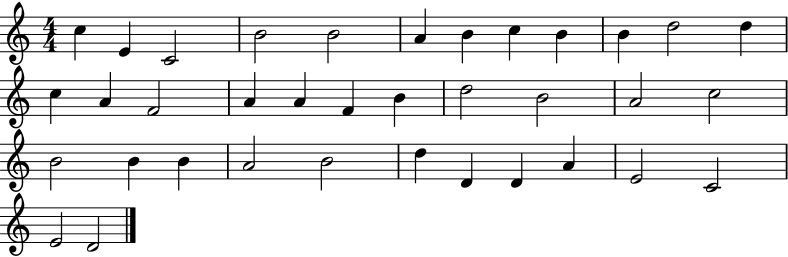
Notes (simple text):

C5/q E4/q C4/h B4/h B4/h A4/q B4/q C5/q B4/q B4/q D5/h D5/q C5/q A4/q F4/h A4/q A4/q F4/q B4/q D5/h B4/h A4/h C5/h B4/h B4/q B4/q A4/h B4/h D5/q D4/q D4/q A4/q E4/h C4/h E4/h D4/h